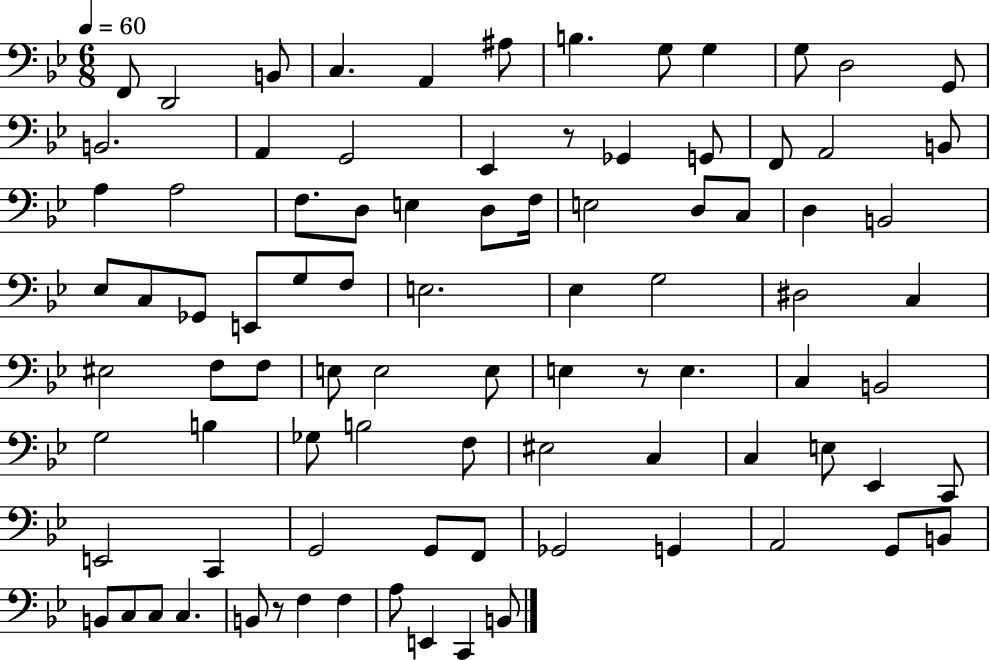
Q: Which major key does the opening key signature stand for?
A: Bb major